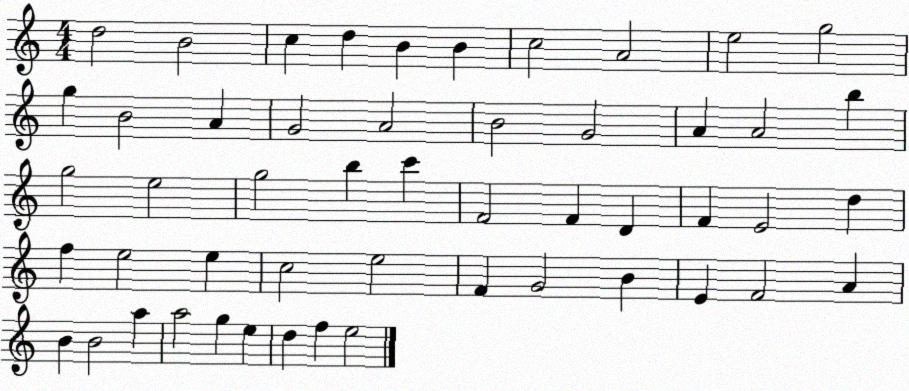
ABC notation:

X:1
T:
M:4/4
L:1/8
K:C
d4 B4 | c2 d2 B2 B2 | c4 A4 | e4 g4 |
g2 B4 A2 | G4 A4 | B4 G4 | A2 A4 b2 |
g4 e4 | g4 b2 c'2 | F4 F2 D2 | F2 E4 d2 |
f2 e4 e2 | c4 e4 | F2 G4 B2 | E2 F4 A2 |
B2 B4 a2 | a4 g2 e2 | d2 f2 e4 |]